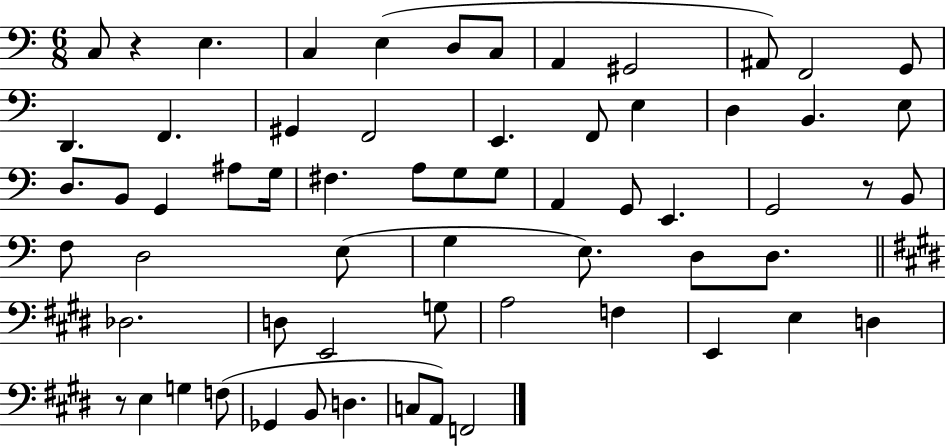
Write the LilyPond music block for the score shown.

{
  \clef bass
  \numericTimeSignature
  \time 6/8
  \key c \major
  c8 r4 e4. | c4 e4( d8 c8 | a,4 gis,2 | ais,8) f,2 g,8 | \break d,4. f,4. | gis,4 f,2 | e,4. f,8 e4 | d4 b,4. e8 | \break d8. b,8 g,4 ais8 g16 | fis4. a8 g8 g8 | a,4 g,8 e,4. | g,2 r8 b,8 | \break f8 d2 e8( | g4 e8.) d8 d8. | \bar "||" \break \key e \major des2. | d8 e,2 g8 | a2 f4 | e,4 e4 d4 | \break r8 e4 g4 f8( | ges,4 b,8 d4. | c8 a,8) f,2 | \bar "|."
}